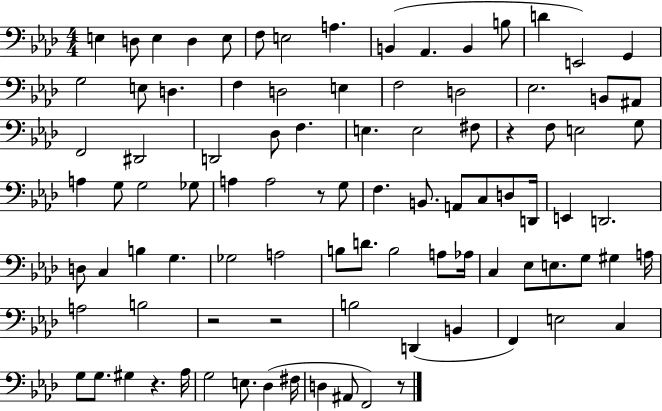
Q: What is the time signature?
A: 4/4